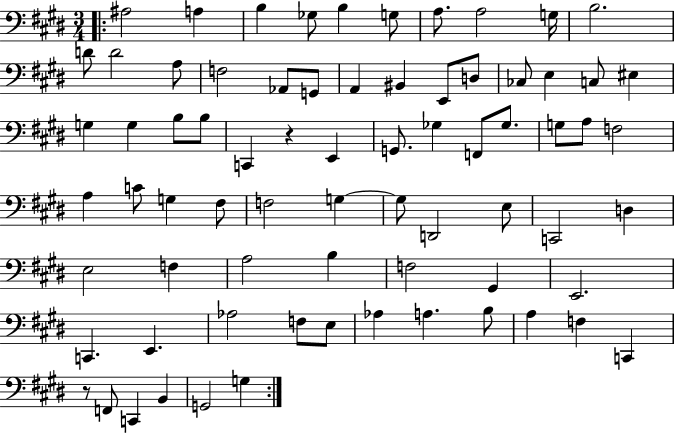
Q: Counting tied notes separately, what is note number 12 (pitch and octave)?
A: D4